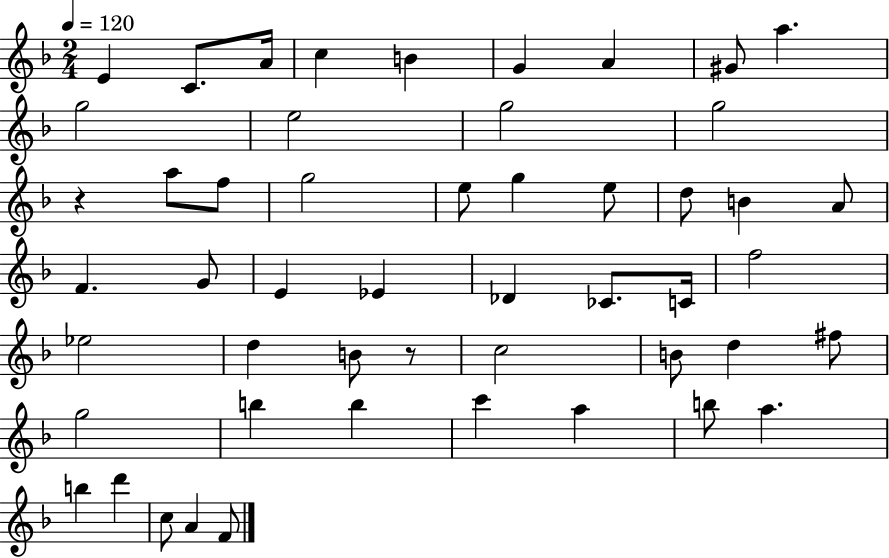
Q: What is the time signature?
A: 2/4